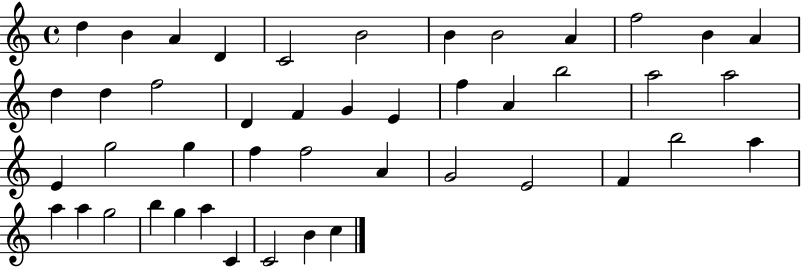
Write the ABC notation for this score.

X:1
T:
M:C
L:1/8
K:C
d2 B2 A2 D2 | C4 B4 | B2 B4 A2 | f4 B2 A2 |
d2 d2 f4 | D2 F2 G2 E2 | f2 A2 b4 | a4 a4 |
E2 g4 g2 | f2 f4 A2 | G4 E4 | F2 b4 a2 |
a2 a2 g4 | b2 g2 a2 C2 | C4 B2 c2 |]